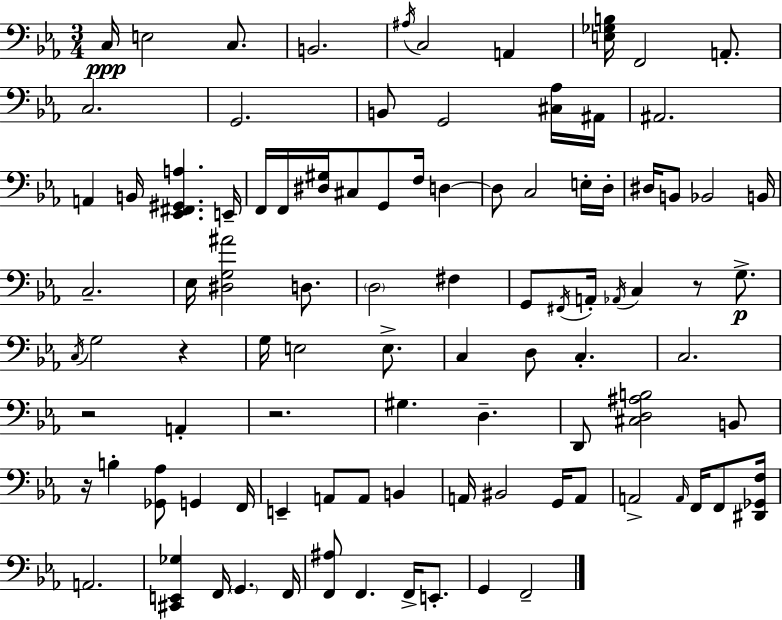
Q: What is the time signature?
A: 3/4